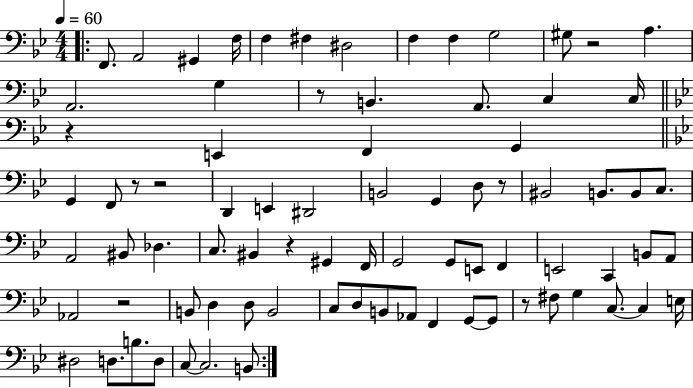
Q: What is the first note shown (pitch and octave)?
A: F2